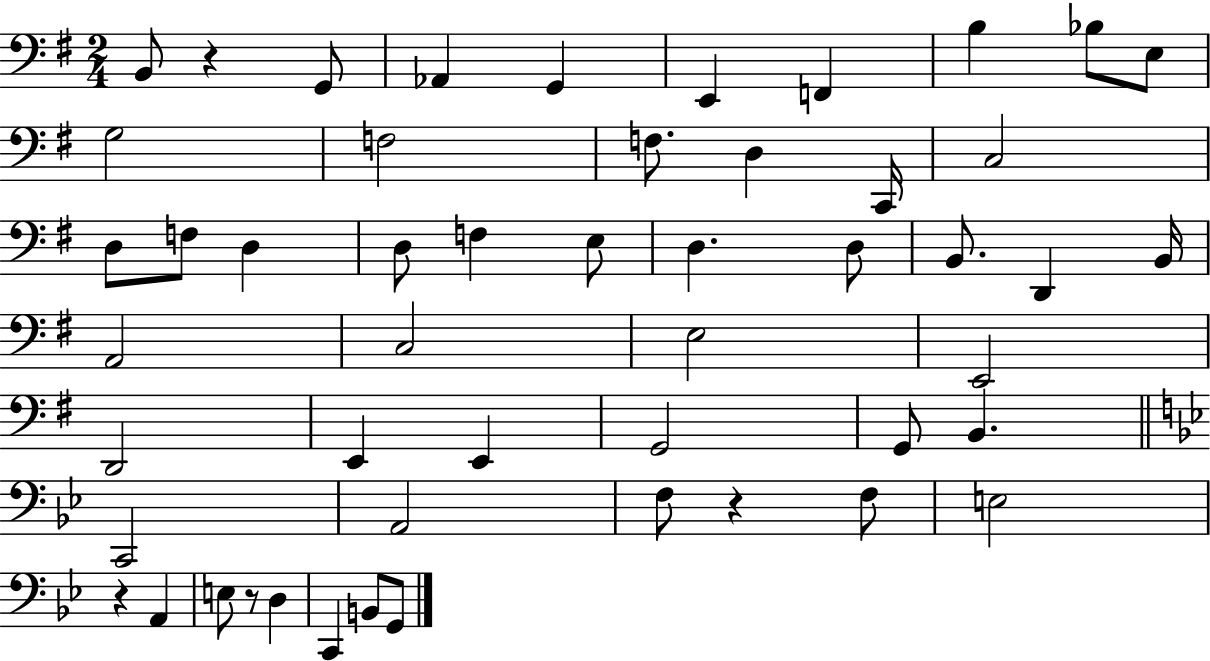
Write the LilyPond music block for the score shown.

{
  \clef bass
  \numericTimeSignature
  \time 2/4
  \key g \major
  b,8 r4 g,8 | aes,4 g,4 | e,4 f,4 | b4 bes8 e8 | \break g2 | f2 | f8. d4 c,16 | c2 | \break d8 f8 d4 | d8 f4 e8 | d4. d8 | b,8. d,4 b,16 | \break a,2 | c2 | e2 | e,2 | \break d,2 | e,4 e,4 | g,2 | g,8 b,4. | \break \bar "||" \break \key g \minor c,2 | a,2 | f8 r4 f8 | e2 | \break r4 a,4 | e8 r8 d4 | c,4 b,8 g,8 | \bar "|."
}